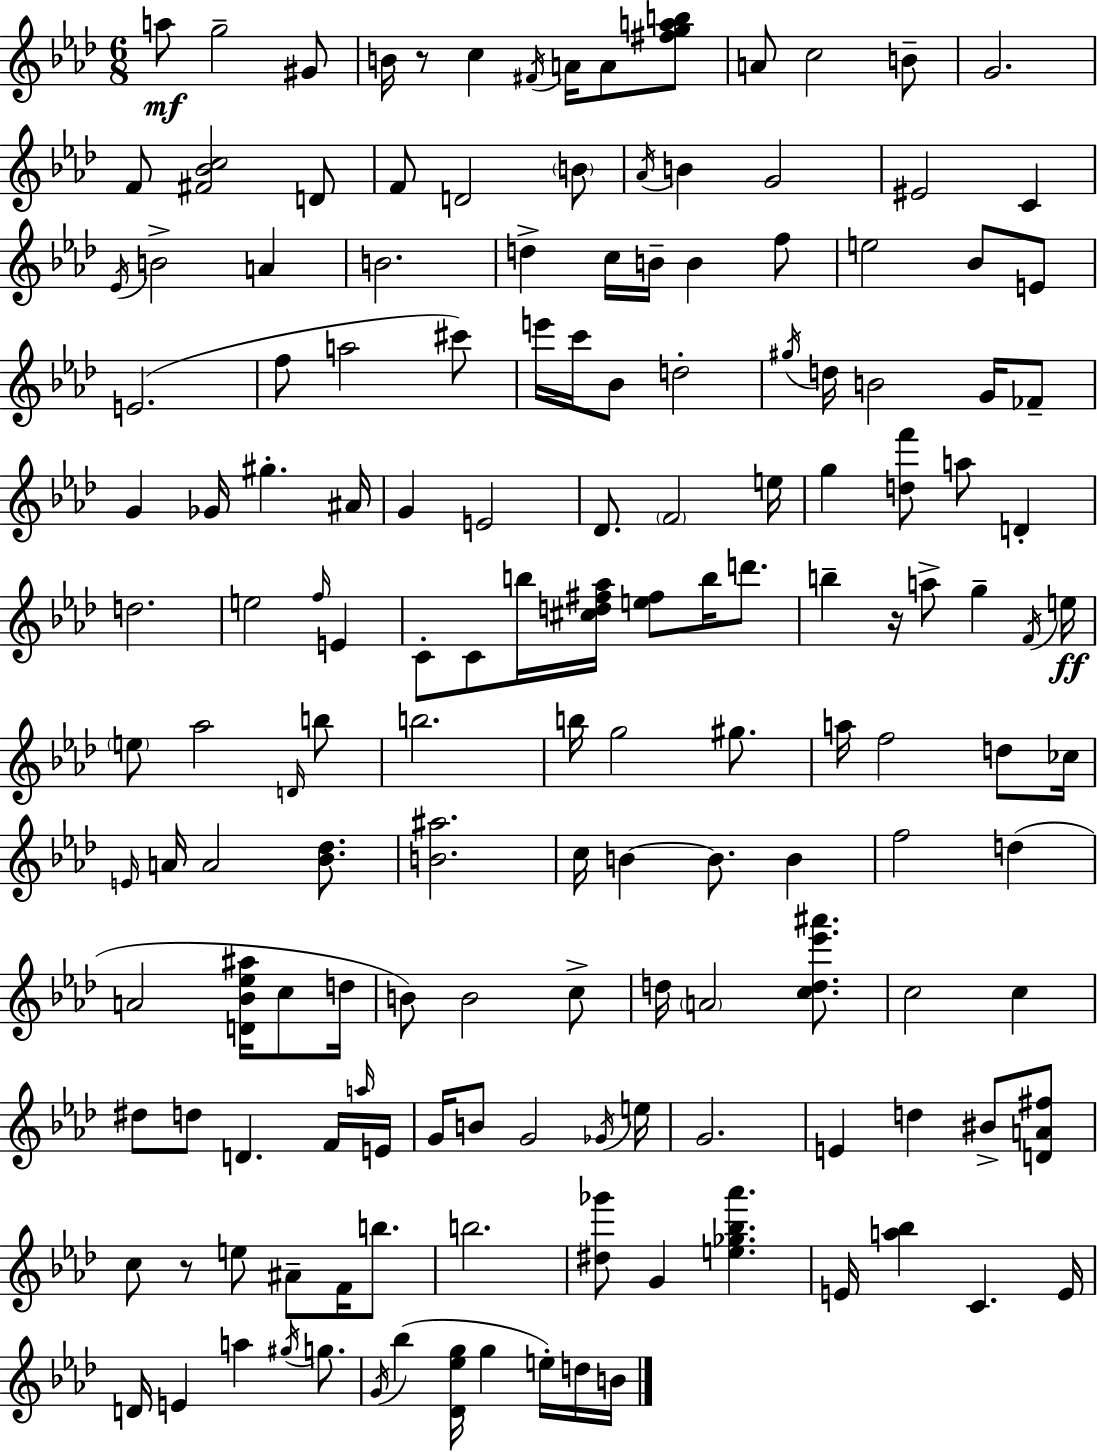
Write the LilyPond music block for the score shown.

{
  \clef treble
  \numericTimeSignature
  \time 6/8
  \key aes \major
  a''8\mf g''2-- gis'8 | b'16 r8 c''4 \acciaccatura { fis'16 } a'16 a'8 <fis'' g'' a'' b''>8 | a'8 c''2 b'8-- | g'2. | \break f'8 <fis' bes' c''>2 d'8 | f'8 d'2 \parenthesize b'8 | \acciaccatura { aes'16 } b'4 g'2 | eis'2 c'4 | \break \acciaccatura { ees'16 } b'2-> a'4 | b'2. | d''4-> c''16 b'16-- b'4 f''8 | e''2 bes'8 e'8 | \break e'2.( | f''8 a''2 cis'''8) | e'''16 c'''16 bes'8 d''2-. | \acciaccatura { gis''16 } d''16 b'2 g'16 fes'8-- | \break g'4 ges'16 gis''4.-. ais'16 | g'4 e'2 | des'8. \parenthesize f'2 e''16 | g''4 <d'' f'''>8 a''8 d'4-. | \break d''2. | e''2 \grace { f''16 } e'4 | c'8-. c'8 b''16 <cis'' d'' fis'' aes''>16 <e'' fis''>8 b''16 d'''8. | b''4-- r16 a''8-> g''4-- \acciaccatura { f'16 }\ff e''16 | \break \parenthesize e''8 aes''2 \grace { d'16 } b''8 | b''2. | b''16 g''2 gis''8. | a''16 f''2 d''8 ces''16 | \break \grace { e'16 } a'16 a'2 <bes' des''>8. | <b' ais''>2. | c''16 b'4~ b'8. b'4 | f''2 d''4( | \break a'2 <d' bes' ees'' ais''>16 c''8 d''16 | b'8) b'2 c''8-> | d''16 \parenthesize a'2 <c'' d'' ees''' ais'''>8. | c''2 c''4 | \break dis''8 d''8 d'4. f'16 \grace { a''16 } e'16 | g'16 b'8 g'2 \acciaccatura { ges'16 } e''16 | g'2. | e'4 d''4 bis'8-> <d' a' fis''>8 | \break c''8 r8 e''8 ais'8-- f'16 b''8. | b''2. | <dis'' ges'''>8 g'4 <e'' ges'' bes'' aes'''>4. | e'16 <a'' bes''>4 c'4. e'16 | \break d'16 e'4 a''4 \acciaccatura { gis''16 } g''8. | \acciaccatura { g'16 }( bes''4 <des' ees'' g''>16 g''4 e''16-.) d''16 b'16 | \bar "|."
}